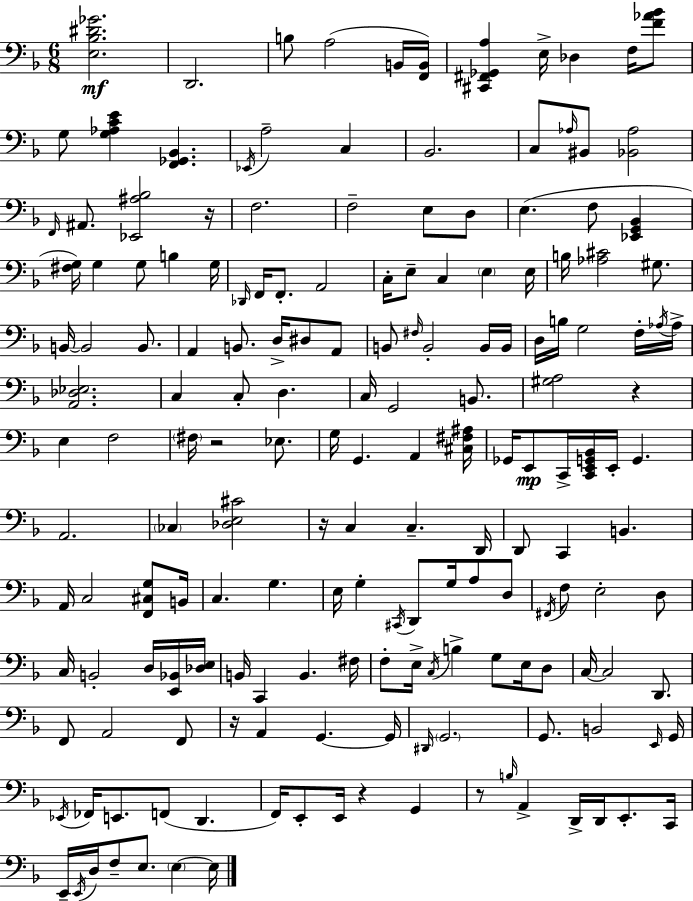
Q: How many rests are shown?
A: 7